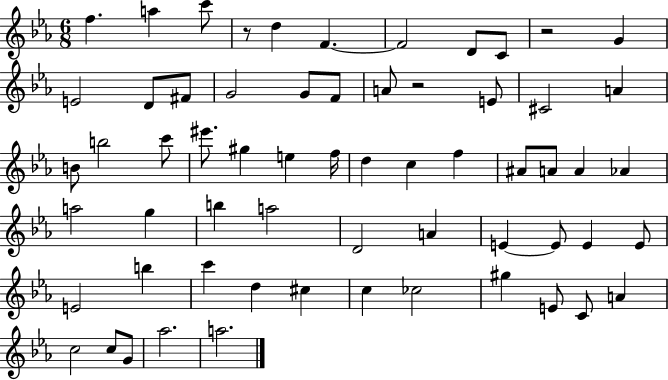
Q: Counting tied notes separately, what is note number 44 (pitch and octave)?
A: E4